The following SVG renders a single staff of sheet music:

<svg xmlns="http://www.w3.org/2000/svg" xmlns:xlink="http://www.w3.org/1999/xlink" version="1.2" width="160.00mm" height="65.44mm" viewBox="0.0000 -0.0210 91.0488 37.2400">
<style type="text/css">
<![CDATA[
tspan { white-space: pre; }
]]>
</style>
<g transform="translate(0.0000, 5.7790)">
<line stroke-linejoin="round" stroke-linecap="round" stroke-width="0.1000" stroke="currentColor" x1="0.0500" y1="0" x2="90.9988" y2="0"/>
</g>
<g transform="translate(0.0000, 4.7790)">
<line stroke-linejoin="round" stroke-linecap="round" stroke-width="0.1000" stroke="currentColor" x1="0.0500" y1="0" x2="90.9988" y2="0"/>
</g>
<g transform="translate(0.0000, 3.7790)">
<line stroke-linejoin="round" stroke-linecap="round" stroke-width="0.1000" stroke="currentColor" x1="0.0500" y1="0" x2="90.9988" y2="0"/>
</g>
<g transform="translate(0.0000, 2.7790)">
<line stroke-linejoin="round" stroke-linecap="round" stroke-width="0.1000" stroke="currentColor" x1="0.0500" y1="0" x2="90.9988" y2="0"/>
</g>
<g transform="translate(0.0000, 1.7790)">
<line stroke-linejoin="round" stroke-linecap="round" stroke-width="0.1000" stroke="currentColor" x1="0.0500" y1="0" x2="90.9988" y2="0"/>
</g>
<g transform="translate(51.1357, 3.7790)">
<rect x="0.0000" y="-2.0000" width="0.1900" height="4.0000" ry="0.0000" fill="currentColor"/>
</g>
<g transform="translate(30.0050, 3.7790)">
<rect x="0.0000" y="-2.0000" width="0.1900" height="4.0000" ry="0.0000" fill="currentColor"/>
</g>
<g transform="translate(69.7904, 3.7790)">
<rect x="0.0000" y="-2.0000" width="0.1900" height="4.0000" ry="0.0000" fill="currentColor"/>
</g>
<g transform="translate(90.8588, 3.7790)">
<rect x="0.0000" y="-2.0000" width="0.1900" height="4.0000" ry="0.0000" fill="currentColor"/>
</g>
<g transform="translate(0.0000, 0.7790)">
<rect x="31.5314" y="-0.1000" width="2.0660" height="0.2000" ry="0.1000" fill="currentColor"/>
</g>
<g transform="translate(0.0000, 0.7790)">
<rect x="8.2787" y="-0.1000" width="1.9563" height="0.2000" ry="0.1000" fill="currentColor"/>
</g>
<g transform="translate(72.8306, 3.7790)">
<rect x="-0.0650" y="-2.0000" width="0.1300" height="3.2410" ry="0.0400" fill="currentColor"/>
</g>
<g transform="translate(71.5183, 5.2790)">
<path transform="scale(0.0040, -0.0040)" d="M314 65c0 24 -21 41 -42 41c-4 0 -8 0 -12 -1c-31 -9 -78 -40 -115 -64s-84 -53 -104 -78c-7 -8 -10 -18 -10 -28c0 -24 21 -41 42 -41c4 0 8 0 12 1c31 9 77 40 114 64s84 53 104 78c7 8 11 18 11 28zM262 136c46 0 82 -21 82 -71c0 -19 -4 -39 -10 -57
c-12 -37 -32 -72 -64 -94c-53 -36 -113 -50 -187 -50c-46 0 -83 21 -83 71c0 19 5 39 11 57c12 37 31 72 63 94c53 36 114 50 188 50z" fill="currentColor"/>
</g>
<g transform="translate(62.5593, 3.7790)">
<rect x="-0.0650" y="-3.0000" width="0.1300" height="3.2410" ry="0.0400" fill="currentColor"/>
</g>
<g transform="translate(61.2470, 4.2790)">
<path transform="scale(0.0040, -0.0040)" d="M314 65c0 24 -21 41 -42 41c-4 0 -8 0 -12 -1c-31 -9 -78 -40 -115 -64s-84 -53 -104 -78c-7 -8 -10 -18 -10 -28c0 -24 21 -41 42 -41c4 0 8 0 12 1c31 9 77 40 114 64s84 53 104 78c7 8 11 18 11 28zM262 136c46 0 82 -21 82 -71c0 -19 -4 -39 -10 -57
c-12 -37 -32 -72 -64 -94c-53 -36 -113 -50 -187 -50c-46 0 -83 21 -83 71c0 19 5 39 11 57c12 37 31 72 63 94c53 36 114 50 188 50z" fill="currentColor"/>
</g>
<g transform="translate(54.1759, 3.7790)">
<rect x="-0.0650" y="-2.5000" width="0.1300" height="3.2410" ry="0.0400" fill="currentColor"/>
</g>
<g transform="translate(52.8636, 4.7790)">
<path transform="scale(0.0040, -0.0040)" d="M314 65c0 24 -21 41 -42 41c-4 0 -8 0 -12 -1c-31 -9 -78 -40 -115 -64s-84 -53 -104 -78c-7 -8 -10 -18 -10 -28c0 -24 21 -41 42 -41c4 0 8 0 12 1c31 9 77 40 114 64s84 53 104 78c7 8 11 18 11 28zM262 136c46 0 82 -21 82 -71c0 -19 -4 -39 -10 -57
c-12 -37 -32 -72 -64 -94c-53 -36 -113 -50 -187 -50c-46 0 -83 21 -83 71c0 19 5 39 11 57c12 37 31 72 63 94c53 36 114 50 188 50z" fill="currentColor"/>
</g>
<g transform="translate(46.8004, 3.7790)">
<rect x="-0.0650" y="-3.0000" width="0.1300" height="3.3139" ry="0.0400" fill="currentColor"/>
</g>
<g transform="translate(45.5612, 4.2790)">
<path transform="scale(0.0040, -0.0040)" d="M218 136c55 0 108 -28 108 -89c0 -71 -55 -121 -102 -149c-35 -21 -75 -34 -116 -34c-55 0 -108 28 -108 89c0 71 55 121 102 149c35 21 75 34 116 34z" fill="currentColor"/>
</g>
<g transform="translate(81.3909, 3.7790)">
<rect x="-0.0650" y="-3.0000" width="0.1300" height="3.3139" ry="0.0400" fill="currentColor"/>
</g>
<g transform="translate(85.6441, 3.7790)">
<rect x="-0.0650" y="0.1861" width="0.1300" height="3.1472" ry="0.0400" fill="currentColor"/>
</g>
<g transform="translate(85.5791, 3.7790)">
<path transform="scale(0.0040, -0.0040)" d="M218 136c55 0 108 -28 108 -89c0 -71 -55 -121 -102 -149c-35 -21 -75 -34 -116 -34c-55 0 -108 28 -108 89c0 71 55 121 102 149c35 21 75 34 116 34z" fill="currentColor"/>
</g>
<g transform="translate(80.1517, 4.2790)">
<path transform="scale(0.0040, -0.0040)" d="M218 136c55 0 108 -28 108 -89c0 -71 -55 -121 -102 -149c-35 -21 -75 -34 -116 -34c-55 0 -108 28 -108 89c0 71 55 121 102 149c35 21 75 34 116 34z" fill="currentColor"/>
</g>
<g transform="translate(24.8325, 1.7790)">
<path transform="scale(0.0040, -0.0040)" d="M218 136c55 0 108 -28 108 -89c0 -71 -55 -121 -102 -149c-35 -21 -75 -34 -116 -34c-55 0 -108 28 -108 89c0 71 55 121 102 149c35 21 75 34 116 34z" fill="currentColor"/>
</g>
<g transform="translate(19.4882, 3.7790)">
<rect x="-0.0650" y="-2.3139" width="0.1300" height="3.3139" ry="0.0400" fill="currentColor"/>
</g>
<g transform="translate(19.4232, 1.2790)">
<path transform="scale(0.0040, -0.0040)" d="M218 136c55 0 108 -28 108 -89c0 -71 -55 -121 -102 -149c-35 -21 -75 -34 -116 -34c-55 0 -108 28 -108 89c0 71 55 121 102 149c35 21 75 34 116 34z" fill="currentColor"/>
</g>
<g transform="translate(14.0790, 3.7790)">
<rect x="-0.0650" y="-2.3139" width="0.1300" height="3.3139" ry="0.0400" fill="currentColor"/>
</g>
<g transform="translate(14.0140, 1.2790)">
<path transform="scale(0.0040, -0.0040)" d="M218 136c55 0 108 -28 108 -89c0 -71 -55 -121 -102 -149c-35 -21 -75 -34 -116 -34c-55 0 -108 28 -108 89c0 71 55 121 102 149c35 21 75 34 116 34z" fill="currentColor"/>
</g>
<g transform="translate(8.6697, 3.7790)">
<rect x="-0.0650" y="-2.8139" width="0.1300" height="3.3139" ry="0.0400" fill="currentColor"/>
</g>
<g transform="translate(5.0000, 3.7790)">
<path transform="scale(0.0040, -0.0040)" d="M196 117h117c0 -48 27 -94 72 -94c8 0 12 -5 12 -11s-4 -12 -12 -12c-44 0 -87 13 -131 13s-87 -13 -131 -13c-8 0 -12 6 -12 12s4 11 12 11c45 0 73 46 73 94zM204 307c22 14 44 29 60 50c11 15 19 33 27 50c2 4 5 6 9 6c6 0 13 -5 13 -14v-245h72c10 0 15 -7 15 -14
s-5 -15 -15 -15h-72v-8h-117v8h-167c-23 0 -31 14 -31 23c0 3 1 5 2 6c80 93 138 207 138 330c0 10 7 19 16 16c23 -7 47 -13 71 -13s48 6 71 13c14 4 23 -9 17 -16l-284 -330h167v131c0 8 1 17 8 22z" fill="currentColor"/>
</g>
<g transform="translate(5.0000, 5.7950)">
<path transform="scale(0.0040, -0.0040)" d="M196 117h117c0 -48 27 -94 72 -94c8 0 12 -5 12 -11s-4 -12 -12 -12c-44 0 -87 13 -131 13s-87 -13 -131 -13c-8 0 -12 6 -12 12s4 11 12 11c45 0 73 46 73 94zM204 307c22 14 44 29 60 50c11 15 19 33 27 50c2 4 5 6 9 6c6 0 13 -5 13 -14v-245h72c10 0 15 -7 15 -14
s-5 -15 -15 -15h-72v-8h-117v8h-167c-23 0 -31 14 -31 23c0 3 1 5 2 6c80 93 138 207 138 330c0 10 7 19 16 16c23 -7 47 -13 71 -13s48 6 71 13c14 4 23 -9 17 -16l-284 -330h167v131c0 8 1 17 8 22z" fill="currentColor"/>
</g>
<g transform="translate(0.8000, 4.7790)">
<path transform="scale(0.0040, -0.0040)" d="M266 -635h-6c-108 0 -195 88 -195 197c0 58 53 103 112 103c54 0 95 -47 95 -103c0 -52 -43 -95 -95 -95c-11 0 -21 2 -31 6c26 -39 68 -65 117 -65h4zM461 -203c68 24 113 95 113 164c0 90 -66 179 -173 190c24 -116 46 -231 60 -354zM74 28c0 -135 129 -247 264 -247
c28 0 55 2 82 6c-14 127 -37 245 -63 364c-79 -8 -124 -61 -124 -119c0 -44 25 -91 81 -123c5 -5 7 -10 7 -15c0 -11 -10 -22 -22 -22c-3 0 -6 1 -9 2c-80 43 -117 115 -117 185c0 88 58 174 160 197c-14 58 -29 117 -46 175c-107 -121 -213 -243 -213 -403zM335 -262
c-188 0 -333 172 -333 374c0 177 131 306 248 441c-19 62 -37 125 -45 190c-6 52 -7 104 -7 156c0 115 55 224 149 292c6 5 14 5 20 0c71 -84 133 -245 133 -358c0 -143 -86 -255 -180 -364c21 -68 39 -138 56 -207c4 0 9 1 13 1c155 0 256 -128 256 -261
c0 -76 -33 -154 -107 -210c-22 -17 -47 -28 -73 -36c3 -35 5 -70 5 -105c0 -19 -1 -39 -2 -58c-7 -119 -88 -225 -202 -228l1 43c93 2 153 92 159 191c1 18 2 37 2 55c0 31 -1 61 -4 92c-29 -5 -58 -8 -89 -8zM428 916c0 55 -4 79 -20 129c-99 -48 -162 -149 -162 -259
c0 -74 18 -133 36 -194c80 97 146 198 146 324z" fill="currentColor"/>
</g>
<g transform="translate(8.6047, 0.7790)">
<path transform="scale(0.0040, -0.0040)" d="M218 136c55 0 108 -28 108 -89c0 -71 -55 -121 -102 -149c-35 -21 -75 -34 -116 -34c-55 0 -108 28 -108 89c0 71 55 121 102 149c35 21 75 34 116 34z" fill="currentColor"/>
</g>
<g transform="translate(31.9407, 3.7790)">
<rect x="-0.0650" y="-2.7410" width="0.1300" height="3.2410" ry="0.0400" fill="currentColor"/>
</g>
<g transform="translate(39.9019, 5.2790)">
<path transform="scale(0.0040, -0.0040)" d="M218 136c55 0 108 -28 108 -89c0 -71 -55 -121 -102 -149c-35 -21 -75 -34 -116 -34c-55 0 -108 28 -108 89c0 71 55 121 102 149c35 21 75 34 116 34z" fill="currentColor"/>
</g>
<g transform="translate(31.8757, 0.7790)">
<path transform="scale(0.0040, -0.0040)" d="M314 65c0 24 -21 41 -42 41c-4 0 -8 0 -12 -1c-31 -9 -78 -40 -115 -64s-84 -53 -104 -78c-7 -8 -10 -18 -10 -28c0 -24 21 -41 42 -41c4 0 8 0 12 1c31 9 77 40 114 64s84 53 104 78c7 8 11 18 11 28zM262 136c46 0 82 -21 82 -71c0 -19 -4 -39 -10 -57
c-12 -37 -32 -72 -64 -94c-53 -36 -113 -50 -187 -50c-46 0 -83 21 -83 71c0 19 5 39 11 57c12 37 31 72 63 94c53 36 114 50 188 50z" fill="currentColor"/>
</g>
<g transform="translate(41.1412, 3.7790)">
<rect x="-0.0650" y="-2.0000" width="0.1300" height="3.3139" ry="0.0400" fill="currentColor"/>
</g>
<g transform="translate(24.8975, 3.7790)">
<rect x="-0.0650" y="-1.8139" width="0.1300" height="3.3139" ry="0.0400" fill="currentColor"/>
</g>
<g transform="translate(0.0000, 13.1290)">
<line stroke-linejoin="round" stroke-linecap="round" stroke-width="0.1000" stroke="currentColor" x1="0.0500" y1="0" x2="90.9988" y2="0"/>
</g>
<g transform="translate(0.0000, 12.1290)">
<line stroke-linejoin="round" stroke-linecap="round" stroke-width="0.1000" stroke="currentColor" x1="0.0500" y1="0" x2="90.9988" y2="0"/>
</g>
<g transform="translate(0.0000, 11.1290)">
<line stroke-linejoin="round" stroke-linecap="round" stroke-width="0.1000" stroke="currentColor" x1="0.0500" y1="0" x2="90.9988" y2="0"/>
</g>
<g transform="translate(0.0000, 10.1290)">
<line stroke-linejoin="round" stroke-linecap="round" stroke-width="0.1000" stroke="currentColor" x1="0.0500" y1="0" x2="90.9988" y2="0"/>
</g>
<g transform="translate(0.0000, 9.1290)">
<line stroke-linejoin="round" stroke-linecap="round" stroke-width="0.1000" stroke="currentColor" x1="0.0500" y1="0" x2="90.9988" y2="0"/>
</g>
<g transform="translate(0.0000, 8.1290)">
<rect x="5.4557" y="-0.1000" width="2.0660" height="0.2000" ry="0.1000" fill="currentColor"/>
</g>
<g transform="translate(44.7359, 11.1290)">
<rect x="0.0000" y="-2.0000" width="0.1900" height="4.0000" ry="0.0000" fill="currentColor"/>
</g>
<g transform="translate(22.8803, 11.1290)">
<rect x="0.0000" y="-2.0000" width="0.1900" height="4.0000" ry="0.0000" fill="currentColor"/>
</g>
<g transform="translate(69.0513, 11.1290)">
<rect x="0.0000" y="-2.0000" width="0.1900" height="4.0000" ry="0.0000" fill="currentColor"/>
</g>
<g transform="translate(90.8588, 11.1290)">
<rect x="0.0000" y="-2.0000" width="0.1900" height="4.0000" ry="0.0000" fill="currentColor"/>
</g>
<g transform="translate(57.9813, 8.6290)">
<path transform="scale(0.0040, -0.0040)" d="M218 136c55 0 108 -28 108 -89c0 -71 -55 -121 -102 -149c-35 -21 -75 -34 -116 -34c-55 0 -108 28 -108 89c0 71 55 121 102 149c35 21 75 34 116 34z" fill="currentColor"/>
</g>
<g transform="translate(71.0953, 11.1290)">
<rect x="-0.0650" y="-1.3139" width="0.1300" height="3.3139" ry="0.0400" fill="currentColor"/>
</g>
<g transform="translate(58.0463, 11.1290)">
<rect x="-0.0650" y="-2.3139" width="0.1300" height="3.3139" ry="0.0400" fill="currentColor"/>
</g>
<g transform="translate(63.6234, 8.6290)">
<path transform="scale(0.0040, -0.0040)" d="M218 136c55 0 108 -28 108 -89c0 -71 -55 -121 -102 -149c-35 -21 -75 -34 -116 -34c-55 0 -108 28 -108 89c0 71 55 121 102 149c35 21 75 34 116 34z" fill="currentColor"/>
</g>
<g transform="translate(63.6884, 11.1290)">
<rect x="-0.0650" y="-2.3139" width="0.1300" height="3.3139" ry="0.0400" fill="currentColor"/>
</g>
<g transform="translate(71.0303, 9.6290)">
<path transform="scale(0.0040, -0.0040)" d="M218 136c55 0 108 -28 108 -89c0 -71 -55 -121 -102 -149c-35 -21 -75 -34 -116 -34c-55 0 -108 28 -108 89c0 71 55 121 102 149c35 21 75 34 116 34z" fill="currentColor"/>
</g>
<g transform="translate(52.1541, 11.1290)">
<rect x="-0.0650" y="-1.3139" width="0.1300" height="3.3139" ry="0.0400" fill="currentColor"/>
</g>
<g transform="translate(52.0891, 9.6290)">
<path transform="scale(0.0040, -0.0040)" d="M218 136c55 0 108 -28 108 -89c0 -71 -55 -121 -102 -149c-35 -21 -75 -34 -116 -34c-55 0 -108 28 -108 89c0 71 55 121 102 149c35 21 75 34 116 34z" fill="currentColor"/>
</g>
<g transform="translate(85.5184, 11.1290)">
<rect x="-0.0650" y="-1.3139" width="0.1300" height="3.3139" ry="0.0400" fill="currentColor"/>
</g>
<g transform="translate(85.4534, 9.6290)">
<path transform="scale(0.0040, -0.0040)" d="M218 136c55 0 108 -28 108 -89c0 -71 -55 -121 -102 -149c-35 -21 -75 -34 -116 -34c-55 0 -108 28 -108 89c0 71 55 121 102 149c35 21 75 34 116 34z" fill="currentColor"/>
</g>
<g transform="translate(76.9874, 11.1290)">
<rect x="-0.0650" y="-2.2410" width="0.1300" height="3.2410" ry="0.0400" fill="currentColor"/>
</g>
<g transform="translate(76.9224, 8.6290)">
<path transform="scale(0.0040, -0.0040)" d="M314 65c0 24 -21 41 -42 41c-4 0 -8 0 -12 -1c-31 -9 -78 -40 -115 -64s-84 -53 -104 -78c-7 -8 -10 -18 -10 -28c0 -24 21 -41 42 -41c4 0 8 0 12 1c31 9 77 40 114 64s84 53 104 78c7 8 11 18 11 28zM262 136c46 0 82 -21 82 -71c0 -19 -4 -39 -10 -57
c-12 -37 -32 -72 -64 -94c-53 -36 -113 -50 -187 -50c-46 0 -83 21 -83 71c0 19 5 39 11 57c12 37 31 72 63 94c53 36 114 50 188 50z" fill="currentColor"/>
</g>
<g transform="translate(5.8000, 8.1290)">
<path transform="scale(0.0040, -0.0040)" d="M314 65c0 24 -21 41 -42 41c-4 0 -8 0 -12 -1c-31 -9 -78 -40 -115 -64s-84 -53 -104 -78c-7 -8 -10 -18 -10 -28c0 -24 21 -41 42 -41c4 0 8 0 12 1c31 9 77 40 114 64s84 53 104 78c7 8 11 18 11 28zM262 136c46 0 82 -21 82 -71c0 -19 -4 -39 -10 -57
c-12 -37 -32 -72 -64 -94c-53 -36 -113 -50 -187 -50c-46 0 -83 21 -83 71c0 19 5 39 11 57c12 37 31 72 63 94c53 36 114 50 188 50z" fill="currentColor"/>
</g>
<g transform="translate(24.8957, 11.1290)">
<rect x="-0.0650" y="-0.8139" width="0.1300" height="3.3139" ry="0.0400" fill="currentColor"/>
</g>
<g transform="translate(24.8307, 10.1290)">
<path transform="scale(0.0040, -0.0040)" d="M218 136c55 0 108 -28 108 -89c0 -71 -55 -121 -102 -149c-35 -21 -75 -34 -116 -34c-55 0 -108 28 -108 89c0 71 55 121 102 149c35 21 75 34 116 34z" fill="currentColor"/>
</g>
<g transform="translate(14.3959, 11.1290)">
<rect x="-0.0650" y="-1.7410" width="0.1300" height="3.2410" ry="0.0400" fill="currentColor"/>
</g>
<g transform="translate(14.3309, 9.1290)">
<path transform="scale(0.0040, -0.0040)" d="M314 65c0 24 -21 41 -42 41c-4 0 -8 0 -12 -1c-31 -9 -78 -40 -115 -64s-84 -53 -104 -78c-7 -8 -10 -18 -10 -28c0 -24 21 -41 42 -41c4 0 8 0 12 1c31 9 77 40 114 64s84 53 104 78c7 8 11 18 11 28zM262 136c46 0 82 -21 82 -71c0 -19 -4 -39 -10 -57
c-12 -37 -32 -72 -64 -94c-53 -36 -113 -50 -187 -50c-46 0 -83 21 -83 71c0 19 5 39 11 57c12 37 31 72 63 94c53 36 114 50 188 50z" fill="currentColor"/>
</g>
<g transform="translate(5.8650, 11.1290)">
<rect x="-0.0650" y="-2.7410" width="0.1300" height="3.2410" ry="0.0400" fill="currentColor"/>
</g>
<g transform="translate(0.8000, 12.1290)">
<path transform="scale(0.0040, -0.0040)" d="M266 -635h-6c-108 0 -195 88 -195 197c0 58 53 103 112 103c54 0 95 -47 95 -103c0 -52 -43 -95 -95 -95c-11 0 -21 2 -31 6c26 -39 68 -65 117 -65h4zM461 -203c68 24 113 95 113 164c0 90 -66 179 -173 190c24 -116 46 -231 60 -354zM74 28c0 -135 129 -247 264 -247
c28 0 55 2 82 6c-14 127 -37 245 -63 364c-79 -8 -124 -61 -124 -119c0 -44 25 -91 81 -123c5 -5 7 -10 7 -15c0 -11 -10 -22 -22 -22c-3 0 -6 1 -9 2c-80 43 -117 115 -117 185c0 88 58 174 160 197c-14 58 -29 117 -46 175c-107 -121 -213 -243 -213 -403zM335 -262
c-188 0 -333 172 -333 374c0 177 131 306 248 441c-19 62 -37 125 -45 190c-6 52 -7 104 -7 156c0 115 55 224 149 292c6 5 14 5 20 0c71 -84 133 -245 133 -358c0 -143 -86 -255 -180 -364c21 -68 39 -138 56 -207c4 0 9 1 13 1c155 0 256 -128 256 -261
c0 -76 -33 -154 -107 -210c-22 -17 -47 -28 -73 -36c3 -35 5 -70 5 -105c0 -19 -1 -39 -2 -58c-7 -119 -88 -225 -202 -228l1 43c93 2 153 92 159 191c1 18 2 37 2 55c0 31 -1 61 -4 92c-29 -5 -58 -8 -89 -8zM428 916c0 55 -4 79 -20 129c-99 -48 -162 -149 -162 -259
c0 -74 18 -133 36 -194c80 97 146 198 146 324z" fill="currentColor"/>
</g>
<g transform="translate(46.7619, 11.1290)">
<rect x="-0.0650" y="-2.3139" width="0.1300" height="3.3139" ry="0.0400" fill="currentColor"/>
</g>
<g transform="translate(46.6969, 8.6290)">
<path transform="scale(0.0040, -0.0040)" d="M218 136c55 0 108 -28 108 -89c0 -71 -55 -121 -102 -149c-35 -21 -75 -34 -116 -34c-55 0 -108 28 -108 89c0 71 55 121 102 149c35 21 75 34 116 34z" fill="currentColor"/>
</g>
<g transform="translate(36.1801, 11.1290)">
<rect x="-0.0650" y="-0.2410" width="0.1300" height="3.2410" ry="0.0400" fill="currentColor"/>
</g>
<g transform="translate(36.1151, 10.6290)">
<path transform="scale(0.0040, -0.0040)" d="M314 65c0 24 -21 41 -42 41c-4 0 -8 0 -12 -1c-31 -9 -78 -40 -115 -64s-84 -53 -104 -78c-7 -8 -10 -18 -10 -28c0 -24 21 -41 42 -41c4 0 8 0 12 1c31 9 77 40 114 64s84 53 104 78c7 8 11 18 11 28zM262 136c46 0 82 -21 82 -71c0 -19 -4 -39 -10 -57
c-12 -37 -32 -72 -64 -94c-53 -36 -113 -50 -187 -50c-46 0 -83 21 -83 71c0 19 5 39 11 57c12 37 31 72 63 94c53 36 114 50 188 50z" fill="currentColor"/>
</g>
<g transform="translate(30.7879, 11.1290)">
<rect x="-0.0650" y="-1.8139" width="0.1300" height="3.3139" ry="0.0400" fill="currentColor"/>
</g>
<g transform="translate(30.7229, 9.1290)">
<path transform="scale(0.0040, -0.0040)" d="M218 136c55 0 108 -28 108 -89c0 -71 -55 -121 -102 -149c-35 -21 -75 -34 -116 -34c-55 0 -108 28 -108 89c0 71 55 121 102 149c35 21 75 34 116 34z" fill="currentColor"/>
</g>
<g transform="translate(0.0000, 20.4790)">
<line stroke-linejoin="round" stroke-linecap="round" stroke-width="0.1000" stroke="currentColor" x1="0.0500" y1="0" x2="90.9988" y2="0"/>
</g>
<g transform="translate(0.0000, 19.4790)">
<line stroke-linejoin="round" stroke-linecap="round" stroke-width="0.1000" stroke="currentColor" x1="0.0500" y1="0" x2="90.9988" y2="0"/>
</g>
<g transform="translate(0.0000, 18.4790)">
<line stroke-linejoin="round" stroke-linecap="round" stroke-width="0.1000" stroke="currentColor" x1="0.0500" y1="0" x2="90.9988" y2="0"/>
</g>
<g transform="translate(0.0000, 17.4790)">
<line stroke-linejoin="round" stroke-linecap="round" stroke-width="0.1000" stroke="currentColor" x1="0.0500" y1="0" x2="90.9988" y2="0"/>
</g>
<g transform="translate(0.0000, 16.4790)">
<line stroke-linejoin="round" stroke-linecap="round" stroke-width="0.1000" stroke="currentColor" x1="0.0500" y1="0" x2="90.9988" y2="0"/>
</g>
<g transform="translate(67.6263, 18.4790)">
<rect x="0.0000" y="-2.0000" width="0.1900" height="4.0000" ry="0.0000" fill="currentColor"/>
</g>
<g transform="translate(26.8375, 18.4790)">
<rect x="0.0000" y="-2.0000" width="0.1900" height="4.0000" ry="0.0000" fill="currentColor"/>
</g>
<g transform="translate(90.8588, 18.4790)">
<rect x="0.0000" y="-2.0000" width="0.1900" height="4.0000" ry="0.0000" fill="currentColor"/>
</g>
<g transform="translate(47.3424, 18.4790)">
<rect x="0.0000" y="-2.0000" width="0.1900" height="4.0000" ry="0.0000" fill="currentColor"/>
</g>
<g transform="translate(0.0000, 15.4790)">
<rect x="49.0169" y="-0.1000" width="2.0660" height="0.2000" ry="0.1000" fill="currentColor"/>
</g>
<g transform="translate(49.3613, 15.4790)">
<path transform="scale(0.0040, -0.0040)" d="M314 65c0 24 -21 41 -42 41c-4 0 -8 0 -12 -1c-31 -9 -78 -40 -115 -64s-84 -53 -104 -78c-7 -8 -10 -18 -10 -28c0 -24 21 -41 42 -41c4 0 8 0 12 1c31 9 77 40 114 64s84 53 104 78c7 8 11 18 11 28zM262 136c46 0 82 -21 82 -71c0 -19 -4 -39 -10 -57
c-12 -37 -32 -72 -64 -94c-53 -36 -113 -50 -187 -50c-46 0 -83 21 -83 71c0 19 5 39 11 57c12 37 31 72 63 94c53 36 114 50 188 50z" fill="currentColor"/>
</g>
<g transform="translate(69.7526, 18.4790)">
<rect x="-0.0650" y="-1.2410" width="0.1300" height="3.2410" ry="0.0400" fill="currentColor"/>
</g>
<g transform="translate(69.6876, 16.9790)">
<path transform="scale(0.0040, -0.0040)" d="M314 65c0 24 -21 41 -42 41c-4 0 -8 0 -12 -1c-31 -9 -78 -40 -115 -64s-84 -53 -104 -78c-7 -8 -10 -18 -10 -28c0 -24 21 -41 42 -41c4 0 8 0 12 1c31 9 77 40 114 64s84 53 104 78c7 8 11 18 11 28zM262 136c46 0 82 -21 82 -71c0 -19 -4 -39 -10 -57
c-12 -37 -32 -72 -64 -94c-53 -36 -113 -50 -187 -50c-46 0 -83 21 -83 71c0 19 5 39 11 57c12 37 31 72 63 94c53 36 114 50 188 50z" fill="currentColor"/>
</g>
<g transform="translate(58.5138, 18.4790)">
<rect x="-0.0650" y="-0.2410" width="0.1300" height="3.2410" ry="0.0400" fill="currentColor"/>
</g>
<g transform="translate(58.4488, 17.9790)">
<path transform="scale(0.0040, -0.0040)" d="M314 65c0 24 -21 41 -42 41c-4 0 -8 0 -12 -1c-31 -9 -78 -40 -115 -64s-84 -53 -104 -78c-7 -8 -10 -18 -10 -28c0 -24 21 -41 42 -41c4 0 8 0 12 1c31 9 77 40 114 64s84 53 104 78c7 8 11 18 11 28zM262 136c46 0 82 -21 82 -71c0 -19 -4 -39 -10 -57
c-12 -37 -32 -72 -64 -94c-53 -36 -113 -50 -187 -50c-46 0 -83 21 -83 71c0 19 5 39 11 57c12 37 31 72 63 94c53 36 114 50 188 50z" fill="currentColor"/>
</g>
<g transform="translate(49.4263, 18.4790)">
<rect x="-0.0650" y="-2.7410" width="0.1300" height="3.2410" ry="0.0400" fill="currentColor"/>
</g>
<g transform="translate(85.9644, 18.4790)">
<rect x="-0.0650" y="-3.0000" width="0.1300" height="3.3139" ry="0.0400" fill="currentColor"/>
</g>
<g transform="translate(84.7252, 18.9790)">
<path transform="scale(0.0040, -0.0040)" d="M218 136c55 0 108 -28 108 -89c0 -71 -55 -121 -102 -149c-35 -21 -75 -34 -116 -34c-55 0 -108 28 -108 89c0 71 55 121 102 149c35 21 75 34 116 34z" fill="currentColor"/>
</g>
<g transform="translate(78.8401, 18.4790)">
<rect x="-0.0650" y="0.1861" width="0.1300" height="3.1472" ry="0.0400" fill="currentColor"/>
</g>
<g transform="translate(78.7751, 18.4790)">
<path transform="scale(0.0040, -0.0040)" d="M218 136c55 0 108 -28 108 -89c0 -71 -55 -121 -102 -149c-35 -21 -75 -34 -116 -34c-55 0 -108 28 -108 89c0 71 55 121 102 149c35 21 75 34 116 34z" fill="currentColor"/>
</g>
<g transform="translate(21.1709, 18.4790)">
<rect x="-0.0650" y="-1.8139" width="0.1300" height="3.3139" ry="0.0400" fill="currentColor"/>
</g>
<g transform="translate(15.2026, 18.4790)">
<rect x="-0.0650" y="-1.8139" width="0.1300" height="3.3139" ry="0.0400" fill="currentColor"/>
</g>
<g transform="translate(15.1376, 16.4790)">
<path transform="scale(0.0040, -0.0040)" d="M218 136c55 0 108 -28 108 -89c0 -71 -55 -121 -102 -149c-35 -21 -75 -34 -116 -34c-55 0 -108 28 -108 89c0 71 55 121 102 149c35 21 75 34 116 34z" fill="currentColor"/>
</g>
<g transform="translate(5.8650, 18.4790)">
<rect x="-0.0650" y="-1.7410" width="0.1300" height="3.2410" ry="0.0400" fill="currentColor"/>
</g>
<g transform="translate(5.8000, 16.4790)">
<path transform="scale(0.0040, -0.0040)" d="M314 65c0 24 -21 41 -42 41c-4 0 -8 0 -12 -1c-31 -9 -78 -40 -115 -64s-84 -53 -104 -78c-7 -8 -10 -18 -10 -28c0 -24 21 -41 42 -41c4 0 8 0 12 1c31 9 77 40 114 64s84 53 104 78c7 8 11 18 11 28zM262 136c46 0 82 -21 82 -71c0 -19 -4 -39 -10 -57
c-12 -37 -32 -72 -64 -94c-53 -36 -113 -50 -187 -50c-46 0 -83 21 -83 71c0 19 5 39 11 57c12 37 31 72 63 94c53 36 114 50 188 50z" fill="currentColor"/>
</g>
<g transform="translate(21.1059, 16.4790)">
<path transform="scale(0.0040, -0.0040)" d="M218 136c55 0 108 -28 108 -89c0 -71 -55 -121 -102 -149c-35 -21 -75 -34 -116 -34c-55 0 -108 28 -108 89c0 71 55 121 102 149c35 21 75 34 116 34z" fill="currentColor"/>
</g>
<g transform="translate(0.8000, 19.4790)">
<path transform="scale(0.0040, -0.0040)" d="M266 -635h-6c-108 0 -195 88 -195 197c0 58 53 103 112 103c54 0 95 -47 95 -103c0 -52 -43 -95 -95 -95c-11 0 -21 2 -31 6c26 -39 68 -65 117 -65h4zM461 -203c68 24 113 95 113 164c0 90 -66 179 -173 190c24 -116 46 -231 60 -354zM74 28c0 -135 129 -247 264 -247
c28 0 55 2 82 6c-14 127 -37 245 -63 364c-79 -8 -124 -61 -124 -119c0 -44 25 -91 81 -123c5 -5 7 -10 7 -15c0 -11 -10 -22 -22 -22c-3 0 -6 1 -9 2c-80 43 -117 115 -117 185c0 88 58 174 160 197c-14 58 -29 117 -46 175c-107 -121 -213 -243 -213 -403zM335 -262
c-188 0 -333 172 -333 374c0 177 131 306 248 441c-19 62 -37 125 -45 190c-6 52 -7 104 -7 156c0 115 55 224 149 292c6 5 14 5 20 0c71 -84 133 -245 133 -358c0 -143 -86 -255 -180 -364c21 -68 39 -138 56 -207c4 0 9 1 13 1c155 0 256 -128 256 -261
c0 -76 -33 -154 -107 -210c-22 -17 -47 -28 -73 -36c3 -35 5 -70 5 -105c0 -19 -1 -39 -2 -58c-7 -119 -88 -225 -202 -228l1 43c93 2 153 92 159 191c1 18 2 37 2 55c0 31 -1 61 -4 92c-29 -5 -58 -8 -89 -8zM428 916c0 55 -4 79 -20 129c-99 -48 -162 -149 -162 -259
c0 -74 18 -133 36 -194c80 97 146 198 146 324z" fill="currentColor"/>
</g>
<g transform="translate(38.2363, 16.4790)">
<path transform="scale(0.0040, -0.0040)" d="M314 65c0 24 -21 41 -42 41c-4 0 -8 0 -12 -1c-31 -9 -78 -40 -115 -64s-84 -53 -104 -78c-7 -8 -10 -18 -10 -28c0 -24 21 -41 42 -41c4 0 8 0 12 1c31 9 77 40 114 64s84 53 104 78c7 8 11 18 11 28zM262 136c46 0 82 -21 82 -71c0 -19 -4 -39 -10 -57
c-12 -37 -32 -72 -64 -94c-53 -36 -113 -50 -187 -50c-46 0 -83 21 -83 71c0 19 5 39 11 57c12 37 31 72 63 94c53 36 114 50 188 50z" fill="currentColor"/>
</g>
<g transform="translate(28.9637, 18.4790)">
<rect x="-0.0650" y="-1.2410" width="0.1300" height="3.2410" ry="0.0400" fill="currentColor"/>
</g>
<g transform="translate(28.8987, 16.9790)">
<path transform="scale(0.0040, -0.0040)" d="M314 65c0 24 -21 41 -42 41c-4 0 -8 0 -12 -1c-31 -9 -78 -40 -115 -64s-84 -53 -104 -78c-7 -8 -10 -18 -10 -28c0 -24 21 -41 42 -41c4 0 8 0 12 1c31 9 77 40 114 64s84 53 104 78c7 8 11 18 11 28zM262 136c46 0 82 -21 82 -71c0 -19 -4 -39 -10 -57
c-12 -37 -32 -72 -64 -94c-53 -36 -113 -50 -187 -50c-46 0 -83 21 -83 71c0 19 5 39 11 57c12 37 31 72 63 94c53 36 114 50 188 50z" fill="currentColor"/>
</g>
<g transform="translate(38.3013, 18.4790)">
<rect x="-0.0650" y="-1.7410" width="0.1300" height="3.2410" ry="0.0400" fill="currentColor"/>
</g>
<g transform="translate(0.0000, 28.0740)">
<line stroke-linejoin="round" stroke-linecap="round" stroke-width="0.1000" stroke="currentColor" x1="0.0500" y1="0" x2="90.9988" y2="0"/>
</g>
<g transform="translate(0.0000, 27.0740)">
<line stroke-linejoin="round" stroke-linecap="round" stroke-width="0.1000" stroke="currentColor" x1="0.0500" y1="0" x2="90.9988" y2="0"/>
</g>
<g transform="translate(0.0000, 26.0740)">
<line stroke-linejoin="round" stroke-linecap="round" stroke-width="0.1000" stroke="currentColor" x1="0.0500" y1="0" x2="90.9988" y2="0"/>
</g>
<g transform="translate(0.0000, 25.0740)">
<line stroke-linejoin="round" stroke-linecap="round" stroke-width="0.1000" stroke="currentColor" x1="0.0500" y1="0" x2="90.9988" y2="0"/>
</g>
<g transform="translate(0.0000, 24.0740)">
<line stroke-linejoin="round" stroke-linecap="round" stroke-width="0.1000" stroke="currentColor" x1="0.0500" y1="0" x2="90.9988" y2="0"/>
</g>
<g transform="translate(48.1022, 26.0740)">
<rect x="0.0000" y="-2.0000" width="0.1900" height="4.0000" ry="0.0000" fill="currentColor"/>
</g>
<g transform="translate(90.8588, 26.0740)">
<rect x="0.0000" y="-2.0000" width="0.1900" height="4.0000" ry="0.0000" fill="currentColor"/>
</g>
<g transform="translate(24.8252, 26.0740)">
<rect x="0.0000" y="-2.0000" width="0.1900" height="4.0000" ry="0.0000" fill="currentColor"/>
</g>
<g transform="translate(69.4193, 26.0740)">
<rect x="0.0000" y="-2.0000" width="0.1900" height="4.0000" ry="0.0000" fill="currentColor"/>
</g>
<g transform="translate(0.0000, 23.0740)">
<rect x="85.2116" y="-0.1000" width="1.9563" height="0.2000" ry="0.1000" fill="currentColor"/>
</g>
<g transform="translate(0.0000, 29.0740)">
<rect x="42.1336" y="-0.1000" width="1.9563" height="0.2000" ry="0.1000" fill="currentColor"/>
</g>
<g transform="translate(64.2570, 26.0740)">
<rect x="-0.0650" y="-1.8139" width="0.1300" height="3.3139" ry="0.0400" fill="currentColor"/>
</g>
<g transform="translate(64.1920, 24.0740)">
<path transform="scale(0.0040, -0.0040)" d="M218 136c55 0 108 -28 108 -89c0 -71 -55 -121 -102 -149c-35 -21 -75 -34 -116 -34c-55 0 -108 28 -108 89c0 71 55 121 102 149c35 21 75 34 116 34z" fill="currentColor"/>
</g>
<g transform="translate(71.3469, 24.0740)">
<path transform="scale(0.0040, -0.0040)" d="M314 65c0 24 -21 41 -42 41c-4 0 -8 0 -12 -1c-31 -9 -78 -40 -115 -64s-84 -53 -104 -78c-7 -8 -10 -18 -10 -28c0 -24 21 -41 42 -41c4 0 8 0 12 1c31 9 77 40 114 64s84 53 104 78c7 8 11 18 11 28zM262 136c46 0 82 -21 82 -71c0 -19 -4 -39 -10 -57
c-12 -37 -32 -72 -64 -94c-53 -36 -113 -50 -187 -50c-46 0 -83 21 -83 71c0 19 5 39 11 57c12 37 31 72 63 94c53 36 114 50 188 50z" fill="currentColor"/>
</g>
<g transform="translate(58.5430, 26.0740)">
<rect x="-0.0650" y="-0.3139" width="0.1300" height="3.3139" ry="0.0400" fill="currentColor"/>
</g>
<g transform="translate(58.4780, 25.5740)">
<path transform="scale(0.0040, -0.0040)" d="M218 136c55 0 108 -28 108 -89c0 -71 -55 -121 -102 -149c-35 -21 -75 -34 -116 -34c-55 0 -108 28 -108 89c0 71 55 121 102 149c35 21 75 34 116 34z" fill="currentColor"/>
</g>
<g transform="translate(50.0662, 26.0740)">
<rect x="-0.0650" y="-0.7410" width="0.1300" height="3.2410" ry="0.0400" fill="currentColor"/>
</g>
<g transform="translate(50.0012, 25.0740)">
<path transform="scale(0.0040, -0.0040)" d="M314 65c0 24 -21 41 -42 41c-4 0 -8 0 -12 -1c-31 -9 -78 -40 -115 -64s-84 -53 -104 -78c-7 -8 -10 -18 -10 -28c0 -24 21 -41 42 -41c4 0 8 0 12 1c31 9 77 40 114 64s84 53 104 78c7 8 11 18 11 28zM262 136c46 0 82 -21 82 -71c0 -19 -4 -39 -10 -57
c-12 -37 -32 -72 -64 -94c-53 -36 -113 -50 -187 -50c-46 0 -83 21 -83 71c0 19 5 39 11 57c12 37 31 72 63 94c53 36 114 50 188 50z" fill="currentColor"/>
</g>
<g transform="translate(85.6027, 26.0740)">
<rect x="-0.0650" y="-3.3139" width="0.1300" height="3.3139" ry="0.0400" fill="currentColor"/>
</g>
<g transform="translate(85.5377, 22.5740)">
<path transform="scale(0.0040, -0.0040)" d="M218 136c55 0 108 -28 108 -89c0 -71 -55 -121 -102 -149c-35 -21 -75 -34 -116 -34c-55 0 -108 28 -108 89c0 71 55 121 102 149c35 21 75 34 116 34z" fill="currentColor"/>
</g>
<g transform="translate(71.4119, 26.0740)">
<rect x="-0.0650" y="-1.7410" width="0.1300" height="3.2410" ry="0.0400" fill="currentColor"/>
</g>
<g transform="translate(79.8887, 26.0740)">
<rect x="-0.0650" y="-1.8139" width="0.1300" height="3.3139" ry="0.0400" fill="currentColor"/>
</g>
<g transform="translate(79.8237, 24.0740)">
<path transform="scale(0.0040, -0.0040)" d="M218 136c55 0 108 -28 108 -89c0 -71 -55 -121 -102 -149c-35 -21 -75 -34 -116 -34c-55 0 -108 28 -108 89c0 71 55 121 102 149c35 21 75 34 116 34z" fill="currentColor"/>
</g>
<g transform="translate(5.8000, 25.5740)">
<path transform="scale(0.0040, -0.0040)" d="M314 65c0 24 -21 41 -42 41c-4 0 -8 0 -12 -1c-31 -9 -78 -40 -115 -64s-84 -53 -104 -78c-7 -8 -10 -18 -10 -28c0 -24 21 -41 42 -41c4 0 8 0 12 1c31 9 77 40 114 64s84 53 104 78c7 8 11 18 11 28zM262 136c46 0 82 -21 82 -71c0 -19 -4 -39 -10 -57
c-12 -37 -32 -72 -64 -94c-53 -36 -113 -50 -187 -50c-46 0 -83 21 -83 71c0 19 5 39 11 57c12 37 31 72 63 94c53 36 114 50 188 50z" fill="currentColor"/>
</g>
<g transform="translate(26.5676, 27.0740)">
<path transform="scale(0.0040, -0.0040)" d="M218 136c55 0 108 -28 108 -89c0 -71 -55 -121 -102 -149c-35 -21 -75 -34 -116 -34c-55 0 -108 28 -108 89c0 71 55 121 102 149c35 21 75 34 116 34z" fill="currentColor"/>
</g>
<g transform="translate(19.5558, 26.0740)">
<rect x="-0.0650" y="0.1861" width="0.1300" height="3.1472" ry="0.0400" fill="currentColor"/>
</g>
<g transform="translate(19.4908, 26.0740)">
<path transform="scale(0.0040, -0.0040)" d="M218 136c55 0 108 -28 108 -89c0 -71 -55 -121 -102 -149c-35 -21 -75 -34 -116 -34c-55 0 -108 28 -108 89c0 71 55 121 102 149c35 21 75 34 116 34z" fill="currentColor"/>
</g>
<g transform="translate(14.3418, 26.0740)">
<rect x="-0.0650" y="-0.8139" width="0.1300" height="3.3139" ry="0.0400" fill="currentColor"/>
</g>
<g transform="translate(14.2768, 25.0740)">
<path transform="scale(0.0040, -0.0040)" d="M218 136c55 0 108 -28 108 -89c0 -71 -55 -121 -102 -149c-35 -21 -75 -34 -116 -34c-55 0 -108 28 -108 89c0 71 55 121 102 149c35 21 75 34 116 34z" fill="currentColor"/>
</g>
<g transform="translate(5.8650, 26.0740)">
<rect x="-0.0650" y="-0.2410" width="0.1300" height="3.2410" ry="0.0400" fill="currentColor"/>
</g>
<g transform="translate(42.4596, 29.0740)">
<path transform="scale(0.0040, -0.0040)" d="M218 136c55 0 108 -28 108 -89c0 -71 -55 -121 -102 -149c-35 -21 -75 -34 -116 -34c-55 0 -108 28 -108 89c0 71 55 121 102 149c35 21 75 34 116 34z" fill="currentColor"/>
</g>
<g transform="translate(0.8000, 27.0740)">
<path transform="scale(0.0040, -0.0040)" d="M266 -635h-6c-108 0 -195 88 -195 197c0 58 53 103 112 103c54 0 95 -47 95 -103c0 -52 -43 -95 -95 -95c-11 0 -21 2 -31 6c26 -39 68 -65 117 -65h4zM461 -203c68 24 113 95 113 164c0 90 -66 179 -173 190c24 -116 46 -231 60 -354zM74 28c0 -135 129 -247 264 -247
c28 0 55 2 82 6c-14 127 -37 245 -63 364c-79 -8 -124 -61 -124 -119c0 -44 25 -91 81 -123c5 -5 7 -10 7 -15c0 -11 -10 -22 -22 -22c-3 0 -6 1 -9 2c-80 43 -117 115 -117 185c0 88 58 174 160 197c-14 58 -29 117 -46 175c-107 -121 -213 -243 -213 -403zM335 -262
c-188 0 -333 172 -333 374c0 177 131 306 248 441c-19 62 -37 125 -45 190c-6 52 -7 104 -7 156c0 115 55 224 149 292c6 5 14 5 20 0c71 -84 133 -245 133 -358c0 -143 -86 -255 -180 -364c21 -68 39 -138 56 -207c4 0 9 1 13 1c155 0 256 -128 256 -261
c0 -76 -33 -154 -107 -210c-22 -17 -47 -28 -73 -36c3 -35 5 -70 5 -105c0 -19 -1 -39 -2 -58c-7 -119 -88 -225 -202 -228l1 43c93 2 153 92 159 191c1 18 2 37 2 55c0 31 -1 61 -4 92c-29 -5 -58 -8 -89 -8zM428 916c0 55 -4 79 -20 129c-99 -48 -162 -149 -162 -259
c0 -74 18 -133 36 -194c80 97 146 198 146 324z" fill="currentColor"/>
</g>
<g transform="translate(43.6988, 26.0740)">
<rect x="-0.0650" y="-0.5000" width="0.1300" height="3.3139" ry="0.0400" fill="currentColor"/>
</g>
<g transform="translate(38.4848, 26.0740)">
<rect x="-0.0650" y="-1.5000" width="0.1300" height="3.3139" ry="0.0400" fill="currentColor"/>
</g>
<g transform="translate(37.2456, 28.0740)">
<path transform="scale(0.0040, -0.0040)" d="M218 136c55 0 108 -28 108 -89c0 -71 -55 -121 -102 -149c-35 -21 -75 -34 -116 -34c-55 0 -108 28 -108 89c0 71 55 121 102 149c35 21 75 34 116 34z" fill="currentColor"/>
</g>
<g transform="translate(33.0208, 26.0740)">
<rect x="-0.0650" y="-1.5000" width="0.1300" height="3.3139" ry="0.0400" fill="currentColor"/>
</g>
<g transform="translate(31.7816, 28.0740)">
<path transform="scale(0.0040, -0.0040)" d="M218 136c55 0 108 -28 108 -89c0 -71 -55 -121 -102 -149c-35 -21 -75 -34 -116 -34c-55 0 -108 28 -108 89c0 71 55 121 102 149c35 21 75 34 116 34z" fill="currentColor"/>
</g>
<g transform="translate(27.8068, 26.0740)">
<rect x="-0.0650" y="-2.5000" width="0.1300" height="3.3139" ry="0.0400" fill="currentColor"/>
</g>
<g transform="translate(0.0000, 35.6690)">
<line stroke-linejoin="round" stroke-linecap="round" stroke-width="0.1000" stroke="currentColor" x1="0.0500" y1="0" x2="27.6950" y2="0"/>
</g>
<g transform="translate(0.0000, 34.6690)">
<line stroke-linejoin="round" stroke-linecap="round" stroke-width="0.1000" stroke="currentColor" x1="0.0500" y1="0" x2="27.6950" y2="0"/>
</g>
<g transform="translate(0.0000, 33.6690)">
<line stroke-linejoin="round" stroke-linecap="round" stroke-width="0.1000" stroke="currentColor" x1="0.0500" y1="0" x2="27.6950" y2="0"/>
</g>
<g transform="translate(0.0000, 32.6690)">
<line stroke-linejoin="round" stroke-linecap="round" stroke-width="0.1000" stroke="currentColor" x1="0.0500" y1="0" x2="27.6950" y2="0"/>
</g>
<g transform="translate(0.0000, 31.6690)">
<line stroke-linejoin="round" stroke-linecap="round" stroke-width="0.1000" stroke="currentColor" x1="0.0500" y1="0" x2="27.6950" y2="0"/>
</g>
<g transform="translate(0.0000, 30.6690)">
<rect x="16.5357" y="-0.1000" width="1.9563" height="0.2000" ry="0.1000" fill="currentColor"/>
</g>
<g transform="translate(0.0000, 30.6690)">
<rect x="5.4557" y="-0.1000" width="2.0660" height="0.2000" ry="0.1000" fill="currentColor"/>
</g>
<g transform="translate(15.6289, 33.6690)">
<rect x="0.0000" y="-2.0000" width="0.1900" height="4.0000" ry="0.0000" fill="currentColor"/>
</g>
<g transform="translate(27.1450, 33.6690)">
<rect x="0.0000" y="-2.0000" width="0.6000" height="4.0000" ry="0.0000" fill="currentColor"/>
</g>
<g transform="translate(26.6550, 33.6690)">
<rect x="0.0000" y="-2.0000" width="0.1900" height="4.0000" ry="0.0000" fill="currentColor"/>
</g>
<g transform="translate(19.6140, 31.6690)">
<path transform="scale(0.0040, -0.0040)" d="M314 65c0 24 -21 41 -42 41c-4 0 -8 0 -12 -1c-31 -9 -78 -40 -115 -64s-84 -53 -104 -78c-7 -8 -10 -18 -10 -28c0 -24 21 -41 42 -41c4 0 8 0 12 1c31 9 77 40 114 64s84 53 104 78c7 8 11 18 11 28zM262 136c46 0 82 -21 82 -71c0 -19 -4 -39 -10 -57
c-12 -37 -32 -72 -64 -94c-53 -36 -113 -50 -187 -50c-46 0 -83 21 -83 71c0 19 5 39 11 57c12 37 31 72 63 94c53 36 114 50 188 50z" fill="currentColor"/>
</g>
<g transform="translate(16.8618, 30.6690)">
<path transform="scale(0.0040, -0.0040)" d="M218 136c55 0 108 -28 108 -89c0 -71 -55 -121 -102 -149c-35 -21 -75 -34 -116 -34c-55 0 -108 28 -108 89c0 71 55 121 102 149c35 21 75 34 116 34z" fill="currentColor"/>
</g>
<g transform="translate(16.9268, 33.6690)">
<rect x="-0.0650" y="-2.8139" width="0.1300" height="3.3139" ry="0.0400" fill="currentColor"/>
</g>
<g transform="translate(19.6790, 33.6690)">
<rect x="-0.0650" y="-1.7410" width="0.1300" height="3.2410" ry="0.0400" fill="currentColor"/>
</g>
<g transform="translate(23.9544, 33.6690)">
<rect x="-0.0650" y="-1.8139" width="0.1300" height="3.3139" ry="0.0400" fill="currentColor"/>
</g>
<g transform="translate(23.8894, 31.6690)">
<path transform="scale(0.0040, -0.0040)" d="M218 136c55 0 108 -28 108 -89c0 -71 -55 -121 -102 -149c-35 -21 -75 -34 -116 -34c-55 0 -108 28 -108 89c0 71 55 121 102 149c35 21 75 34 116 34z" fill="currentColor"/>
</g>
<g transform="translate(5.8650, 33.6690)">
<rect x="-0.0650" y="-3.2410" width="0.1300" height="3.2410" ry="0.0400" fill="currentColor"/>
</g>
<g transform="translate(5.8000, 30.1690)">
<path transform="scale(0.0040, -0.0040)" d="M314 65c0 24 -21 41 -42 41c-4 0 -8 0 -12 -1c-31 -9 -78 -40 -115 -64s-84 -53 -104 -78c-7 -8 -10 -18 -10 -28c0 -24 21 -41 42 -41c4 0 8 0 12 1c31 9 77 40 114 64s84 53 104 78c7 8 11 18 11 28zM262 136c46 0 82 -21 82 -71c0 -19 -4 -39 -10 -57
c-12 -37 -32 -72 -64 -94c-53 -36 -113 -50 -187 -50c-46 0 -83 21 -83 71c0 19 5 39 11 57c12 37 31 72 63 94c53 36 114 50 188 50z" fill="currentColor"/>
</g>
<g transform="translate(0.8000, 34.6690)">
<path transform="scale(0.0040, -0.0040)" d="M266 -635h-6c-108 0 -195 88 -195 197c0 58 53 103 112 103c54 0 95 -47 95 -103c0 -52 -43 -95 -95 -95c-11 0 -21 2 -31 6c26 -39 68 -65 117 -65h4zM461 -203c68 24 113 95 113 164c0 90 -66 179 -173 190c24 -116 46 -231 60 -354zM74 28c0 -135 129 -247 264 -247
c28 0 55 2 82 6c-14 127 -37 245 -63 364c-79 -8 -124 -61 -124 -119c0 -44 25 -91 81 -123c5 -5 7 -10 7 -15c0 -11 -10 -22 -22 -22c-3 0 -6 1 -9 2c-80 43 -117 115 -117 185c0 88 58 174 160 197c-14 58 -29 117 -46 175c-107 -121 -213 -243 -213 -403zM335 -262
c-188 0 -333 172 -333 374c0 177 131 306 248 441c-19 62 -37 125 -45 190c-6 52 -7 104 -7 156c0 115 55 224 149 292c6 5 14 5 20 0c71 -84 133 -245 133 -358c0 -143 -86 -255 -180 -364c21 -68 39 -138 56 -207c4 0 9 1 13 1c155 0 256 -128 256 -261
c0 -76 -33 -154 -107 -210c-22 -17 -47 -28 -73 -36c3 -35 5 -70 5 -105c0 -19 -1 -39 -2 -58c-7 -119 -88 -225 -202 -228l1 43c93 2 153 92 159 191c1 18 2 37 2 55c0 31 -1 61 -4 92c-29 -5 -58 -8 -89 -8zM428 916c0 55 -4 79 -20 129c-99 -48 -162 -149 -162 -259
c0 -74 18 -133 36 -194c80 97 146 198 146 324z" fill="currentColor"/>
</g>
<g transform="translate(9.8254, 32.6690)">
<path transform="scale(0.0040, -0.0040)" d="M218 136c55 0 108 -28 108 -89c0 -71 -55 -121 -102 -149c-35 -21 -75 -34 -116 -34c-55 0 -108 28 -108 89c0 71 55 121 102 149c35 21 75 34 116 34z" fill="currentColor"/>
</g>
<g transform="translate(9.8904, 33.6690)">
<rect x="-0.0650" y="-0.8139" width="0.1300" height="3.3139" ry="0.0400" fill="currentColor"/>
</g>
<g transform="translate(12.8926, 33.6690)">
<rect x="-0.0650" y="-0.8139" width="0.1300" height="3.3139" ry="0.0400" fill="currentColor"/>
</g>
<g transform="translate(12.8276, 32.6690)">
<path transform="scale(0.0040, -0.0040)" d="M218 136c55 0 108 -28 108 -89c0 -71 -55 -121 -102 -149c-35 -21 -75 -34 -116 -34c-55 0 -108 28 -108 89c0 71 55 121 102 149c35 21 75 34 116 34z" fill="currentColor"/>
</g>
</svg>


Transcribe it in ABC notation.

X:1
T:
M:4/4
L:1/8
K:C
a2 g2 g2 f2 | a4 F2 A2 | G4 A4 | F4 A2 B2 |
a4 f4 | d2 f2 c4 | g2 e2 g2 g2 | e2 g4 e2 |
f4 f2 f2 | e4 f4 | a4 c4 | e4 B2 A2 |
c4 d2 B2 | G2 E2 E2 C2 | d4 c2 f2 | f4 f2 b2 |
b4 d2 d2 | a2 f4 f2 |]